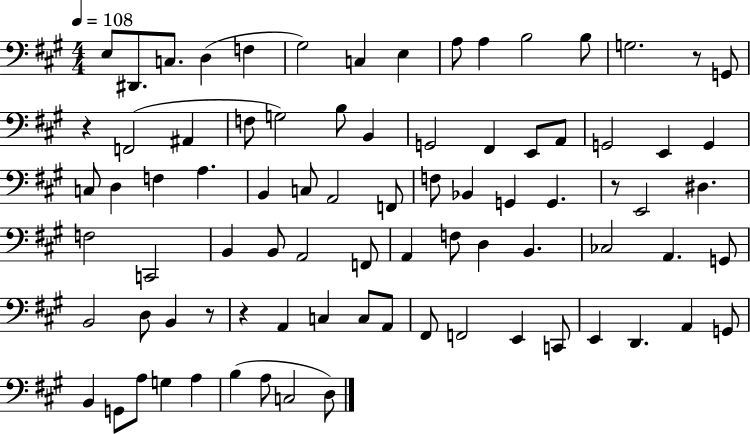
{
  \clef bass
  \numericTimeSignature
  \time 4/4
  \key a \major
  \tempo 4 = 108
  e8 dis,8. c8. d4( f4 | gis2) c4 e4 | a8 a4 b2 b8 | g2. r8 g,8 | \break r4 f,2( ais,4 | f8 g2) b8 b,4 | g,2 fis,4 e,8 a,8 | g,2 e,4 g,4 | \break c8 d4 f4 a4. | b,4 c8 a,2 f,8 | f8 bes,4 g,4 g,4. | r8 e,2 dis4. | \break f2 c,2 | b,4 b,8 a,2 f,8 | a,4 f8 d4 b,4. | ces2 a,4. g,8 | \break b,2 d8 b,4 r8 | r4 a,4 c4 c8 a,8 | fis,8 f,2 e,4 c,8 | e,4 d,4. a,4 g,8 | \break b,4 g,8 a8 g4 a4 | b4( a8 c2 d8) | \bar "|."
}